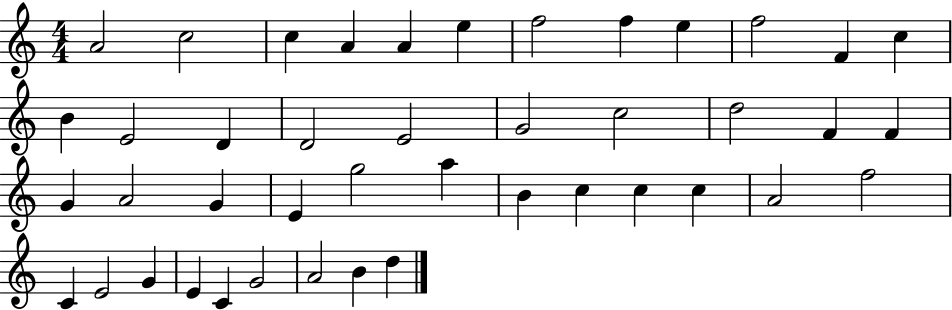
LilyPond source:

{
  \clef treble
  \numericTimeSignature
  \time 4/4
  \key c \major
  a'2 c''2 | c''4 a'4 a'4 e''4 | f''2 f''4 e''4 | f''2 f'4 c''4 | \break b'4 e'2 d'4 | d'2 e'2 | g'2 c''2 | d''2 f'4 f'4 | \break g'4 a'2 g'4 | e'4 g''2 a''4 | b'4 c''4 c''4 c''4 | a'2 f''2 | \break c'4 e'2 g'4 | e'4 c'4 g'2 | a'2 b'4 d''4 | \bar "|."
}